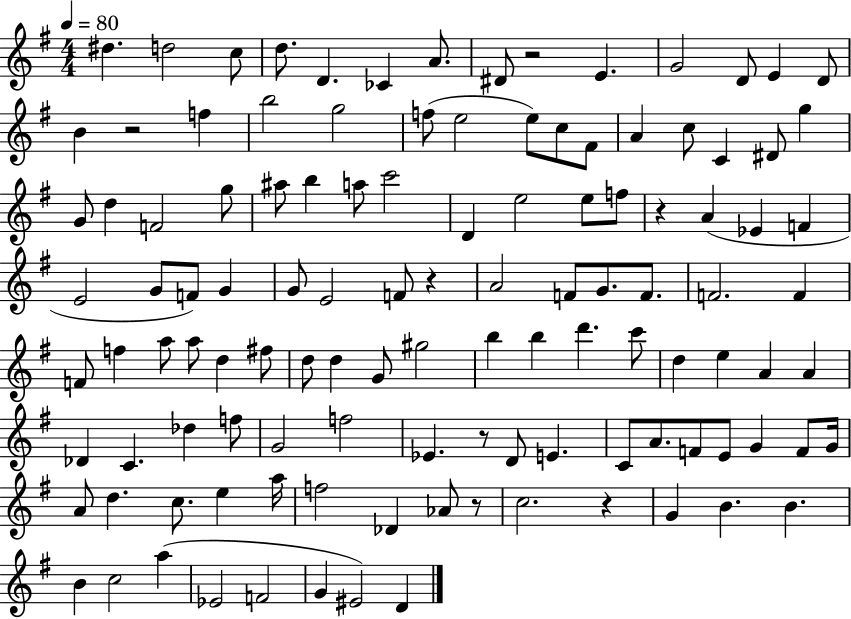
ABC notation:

X:1
T:
M:4/4
L:1/8
Q:1/4=80
K:G
^d3 =d4 c | d3/2 D3 _C2 A3/2 | ^D z4 E3 | G4 D E2 D |
B2 z4 =f2 | b4 g4 | (=f e4 e) c ^F | A2 c C2 ^D g2 |
G d2 =F4 g | ^a b2 =a c'4 | D2 e4 e =f | z2 (A2 _E2 =F2 |
E4 G =F) G2 | G E4 =F z2 | A4 =F G3/2 =F3/2 | =F6 =F2 |
=F =f2 a a d2 ^f | d d2 G ^g4 | b2 b2 d'3 c' | d2 e2 A2 A2 |
_D2 C3 _d2 =f | G4 =f4 | _E3 z D =E3 | C A3/2 =F E G2 =F G/2 |
A d3 c3/2 e2 a/2 | =f4 _D2 _A z | c6 z2 | G2 B3 B3 |
B2 c4 (a2 | _E4 =F4 | G2 ^E4) D2 |]